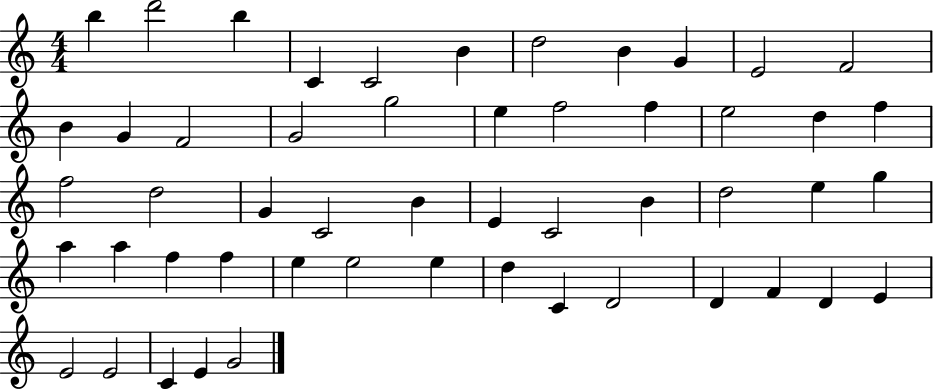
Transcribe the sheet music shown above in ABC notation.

X:1
T:
M:4/4
L:1/8
K:C
b2 d'4 b2 | C2 C4 B2 | d4 B2 G2 | E4 F4 |
B2 G2 F4 | G4 g4 | e2 f4 f2 | e4 d2 f2 |
f4 d4 | G2 C4 B2 | E2 C4 B2 | d4 e2 g2 |
a2 a2 f2 f2 | e2 e4 e2 | d2 C2 D4 | D2 F2 D2 E2 |
E4 E4 | C2 E2 G4 |]